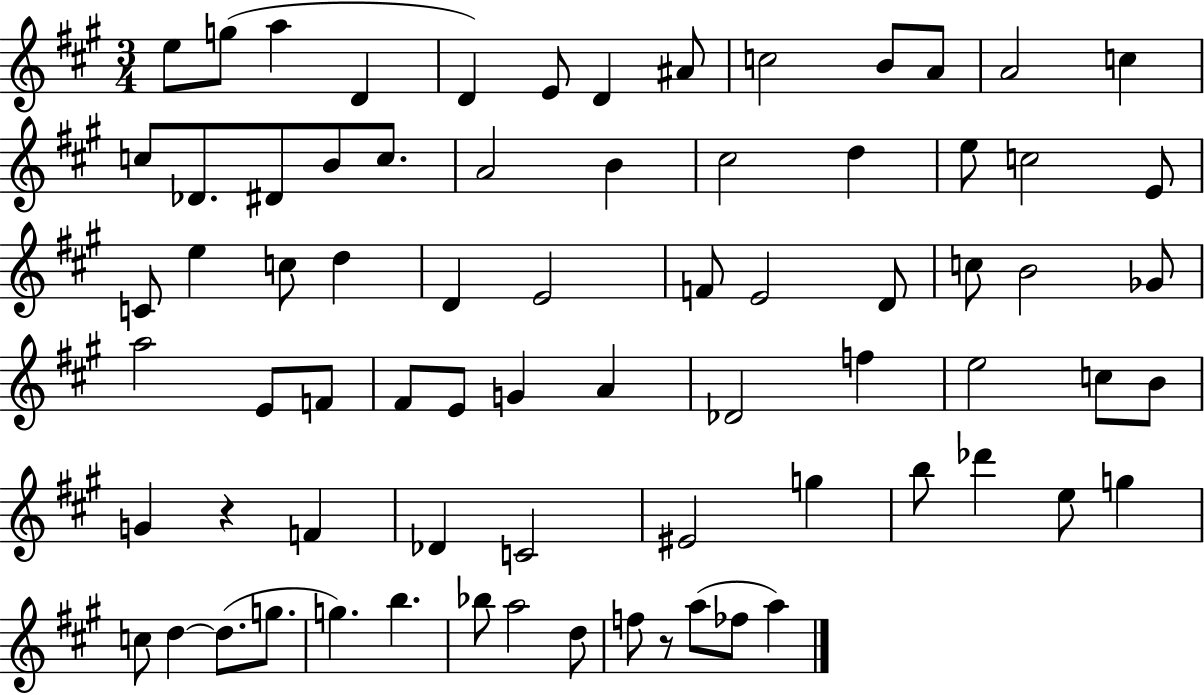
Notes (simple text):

E5/e G5/e A5/q D4/q D4/q E4/e D4/q A#4/e C5/h B4/e A4/e A4/h C5/q C5/e Db4/e. D#4/e B4/e C5/e. A4/h B4/q C#5/h D5/q E5/e C5/h E4/e C4/e E5/q C5/e D5/q D4/q E4/h F4/e E4/h D4/e C5/e B4/h Gb4/e A5/h E4/e F4/e F#4/e E4/e G4/q A4/q Db4/h F5/q E5/h C5/e B4/e G4/q R/q F4/q Db4/q C4/h E#4/h G5/q B5/e Db6/q E5/e G5/q C5/e D5/q D5/e. G5/e. G5/q. B5/q. Bb5/e A5/h D5/e F5/e R/e A5/e Fb5/e A5/q